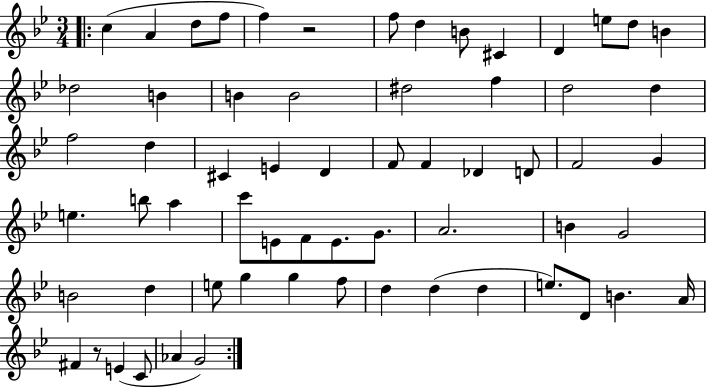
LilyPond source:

{
  \clef treble
  \numericTimeSignature
  \time 3/4
  \key bes \major
  \repeat volta 2 { \bar ".|:" c''4( a'4 d''8 f''8 | f''4) r2 | f''8 d''4 b'8 cis'4 | d'4 e''8 d''8 b'4 | \break des''2 b'4 | b'4 b'2 | dis''2 f''4 | d''2 d''4 | \break f''2 d''4 | cis'4 e'4 d'4 | f'8 f'4 des'4 d'8 | f'2 g'4 | \break e''4. b''8 a''4 | c'''8 e'8 f'8 e'8. g'8. | a'2. | b'4 g'2 | \break b'2 d''4 | e''8 g''4 g''4 f''8 | d''4 d''4( d''4 | e''8.) d'8 b'4. a'16 | \break fis'4 r8 e'4( c'8 | aes'4 g'2) | }
}